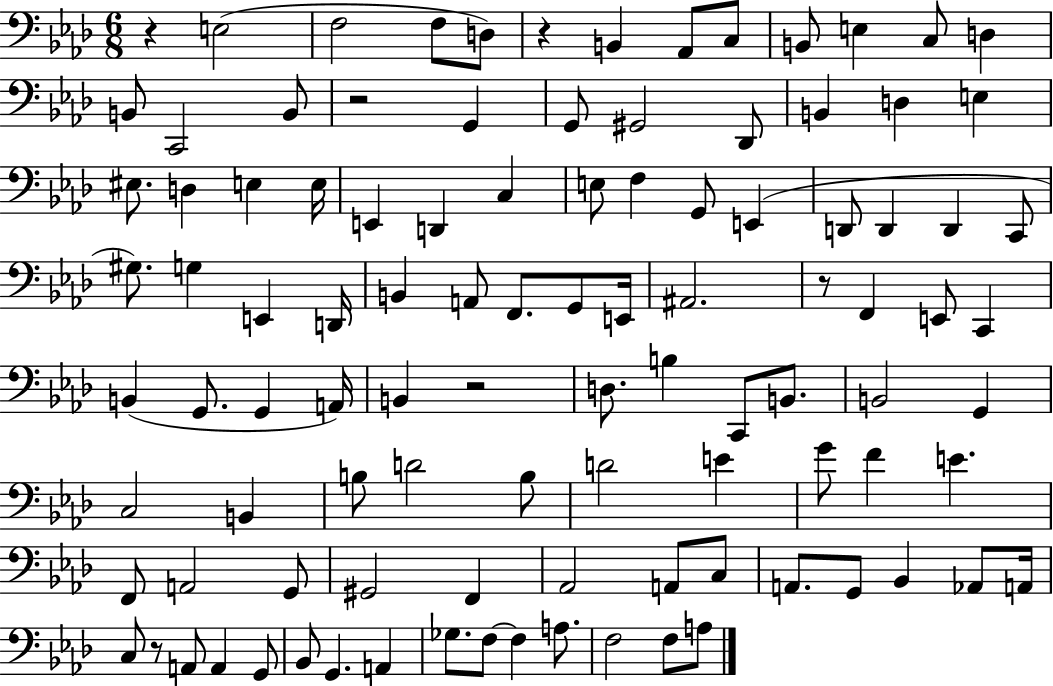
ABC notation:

X:1
T:
M:6/8
L:1/8
K:Ab clef=bass
z2 (=E,4 | F,4 F, =D,) | z2 =B,,2 A,, C, | =B,, =E,2 C, =D,2 |
=B,, C,,4 =B,, | z4 G,,2 | G,, ^G,,4 D,, | =B,,2 =D,2 =E,2 |
^E,3/2 =D,2 =E,2 =E,/2 | =E,,2 =D,,2 C,2 | =E, F,2 G,, (=E,,2 | =D,, =D,,2 =D,,2 C,, |
^G,3/2) =G,2 =E,,2 =D,,/2 | =B,,2 =A,, F,,3/2 G,, =E,,/2 | ^A,,6 | z F,,2 =E,, C,,2 |
(=B,,2 G,,3/2 G,,2 =A,,/2) | =B,,2 z4 | =D,3/2 =B,2 C,, =B,,3/2 | =B,,4 G,,2 |
C,4 =B,,2 | =B, =D4 =B, | =D4 =E2 | G F2 =E3 |
F,, =A,,4 G,, | ^G,,4 F,,2 | A,,4 =A,, C, | =A,,3/2 G,, B,,2 _A,, =A,,/2 |
C, z =A,, =A,,2 G,, | B,, G,,3 =A,,2 | _G,3/2 F,- F,2 =A,3/2 | F,4 F, =A, |]